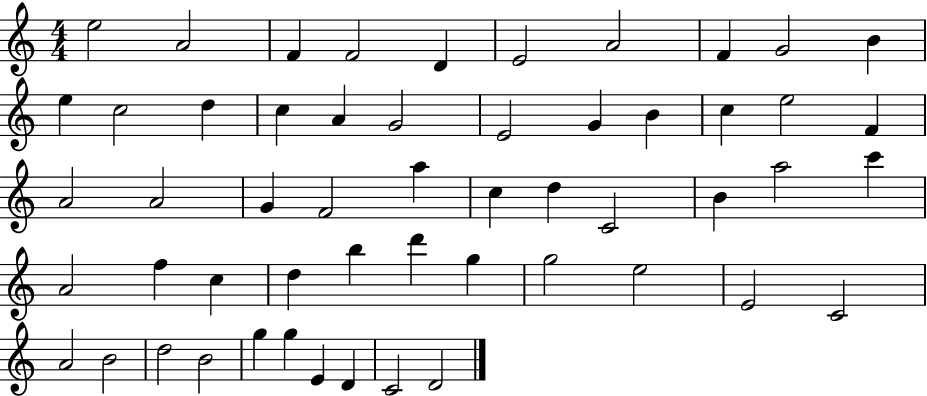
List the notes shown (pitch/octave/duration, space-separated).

E5/h A4/h F4/q F4/h D4/q E4/h A4/h F4/q G4/h B4/q E5/q C5/h D5/q C5/q A4/q G4/h E4/h G4/q B4/q C5/q E5/h F4/q A4/h A4/h G4/q F4/h A5/q C5/q D5/q C4/h B4/q A5/h C6/q A4/h F5/q C5/q D5/q B5/q D6/q G5/q G5/h E5/h E4/h C4/h A4/h B4/h D5/h B4/h G5/q G5/q E4/q D4/q C4/h D4/h